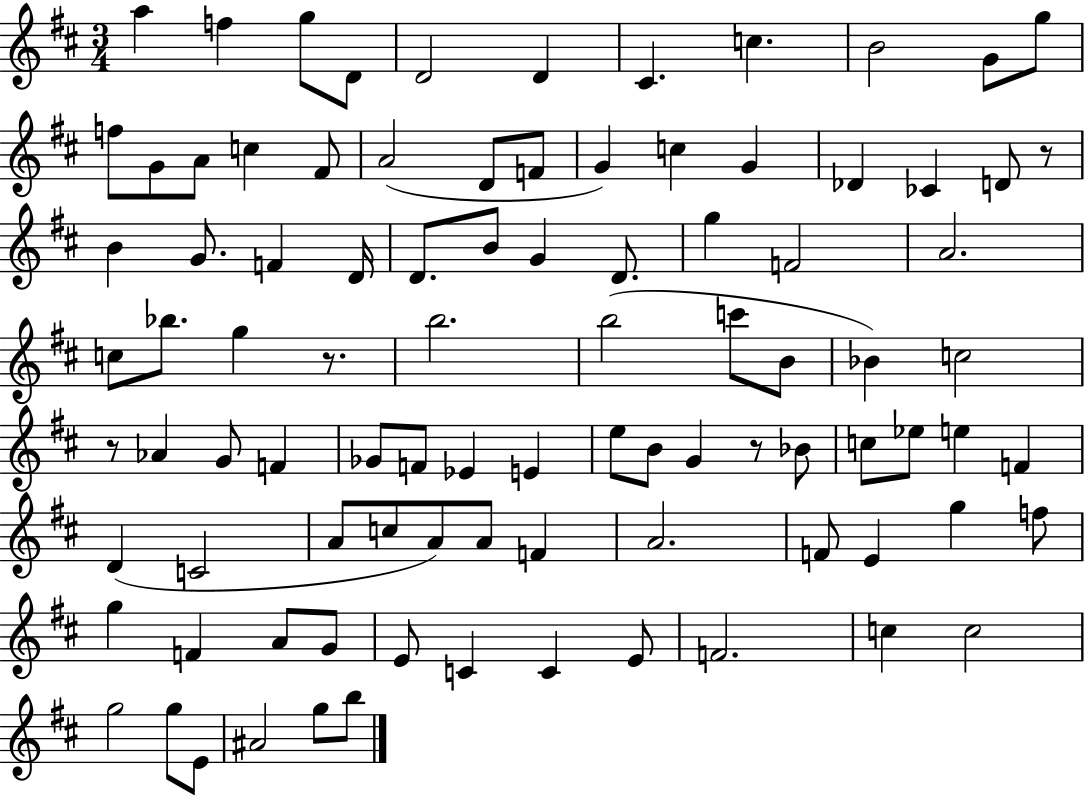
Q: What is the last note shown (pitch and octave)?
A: B5